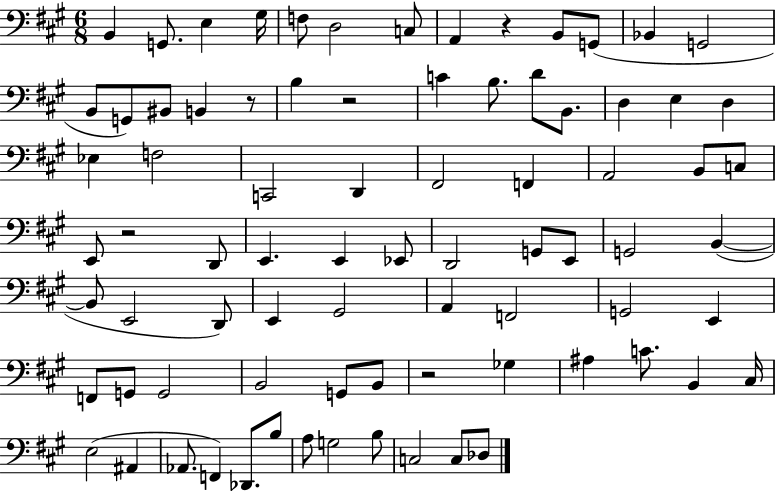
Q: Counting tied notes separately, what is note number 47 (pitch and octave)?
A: E2